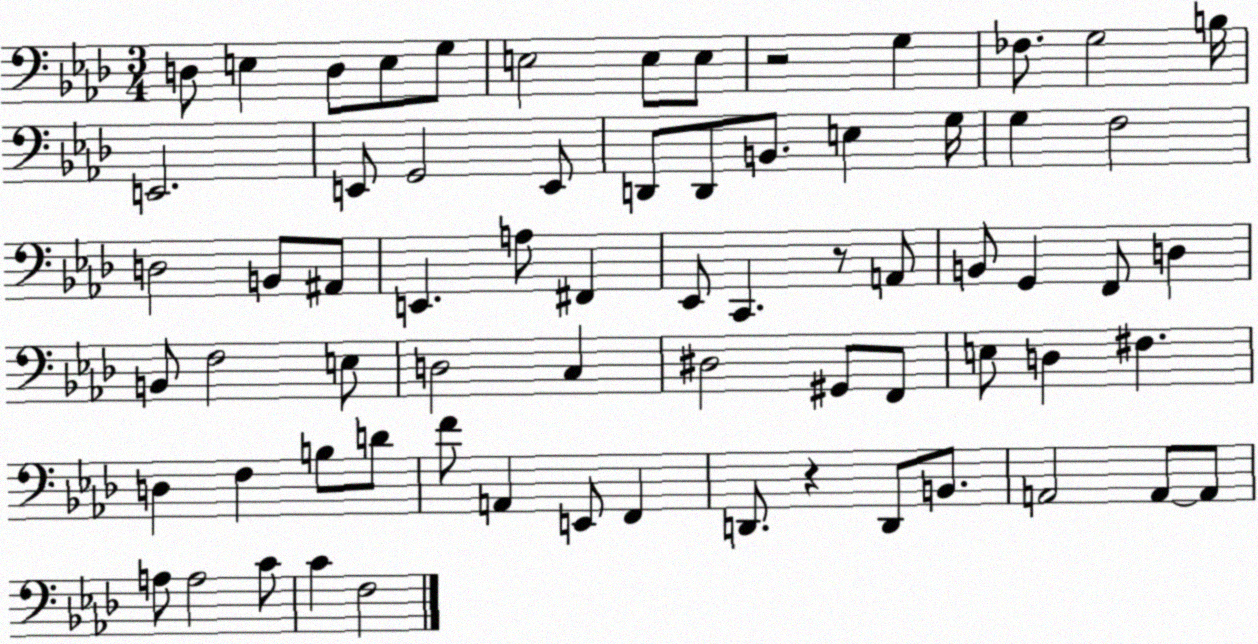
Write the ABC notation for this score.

X:1
T:
M:3/4
L:1/8
K:Ab clef=bass
=D, =E,2 =D, =E, G, | =E,4 =E, =E, | z4 G,2 | _F,3/2 G,4 =B,/2 |
=E,,6 | =E,, G,,4 =E,, | =D,, =D,, =B,,3/2 =E,2 G,/2 | G,2 F,4 |
=D,4 =B,, ^A,, | =E,,3 =A, ^F,,2 | E,, C,,3 z =A,, | =B,, G,,2 F,, =D,2 |
=B,, F,4 =E, | =D,4 C,2 | ^D,4 ^G,, F,, | =E, =D,2 ^F,3 |
=D,2 F,2 =B, =D | F =A,,2 =E,, F,,2 | =D,,3/2 z2 =D,, =B,,3/2 | =A,,4 =A,,- =A,, |
=A, =A,4 C | C2 F,4 |]